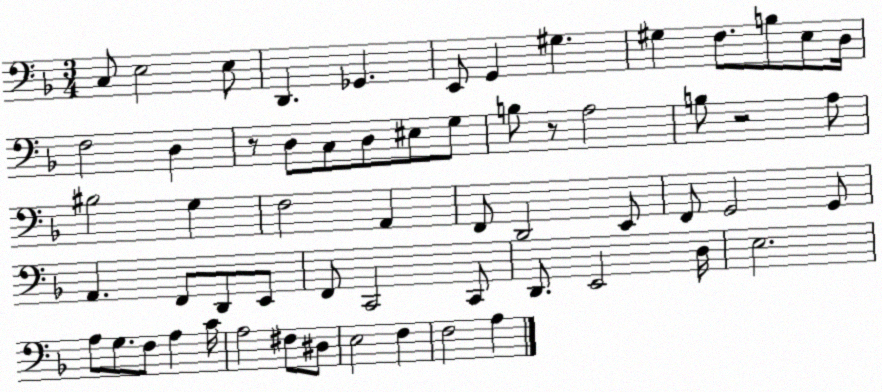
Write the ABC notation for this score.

X:1
T:
M:3/4
L:1/8
K:F clef=bass
C, E,4 E, | D,,3 _G,,3 | E,, G,,2 ^G,3 | ^G,2 F,3/2 =B, E, D,/2 |
F,4 D,2 | z D, C, D, ^E, G, | =B, z A,4 | =B, z4 A, |
^B,4 G,2 | F,4 A,,2 | F,, D,,4 E,, | F,, G,,4 G,, |
A,,3 F,, D,, E,, | F,, C,,4 C,, | D,,3/2 E,,4 D,/2 | E,6 |
A, G,3/2 F, A,2 C/2 | A,4 ^F, ^D, | E,4 F,2 | F,4 A,2 |]